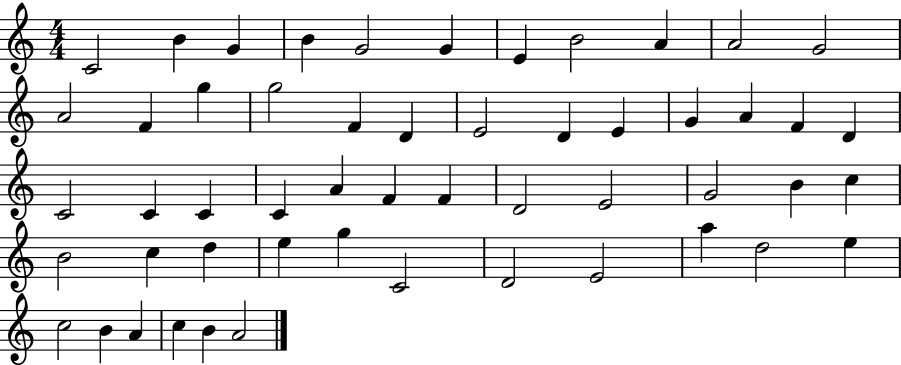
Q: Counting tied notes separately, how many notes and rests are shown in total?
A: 53